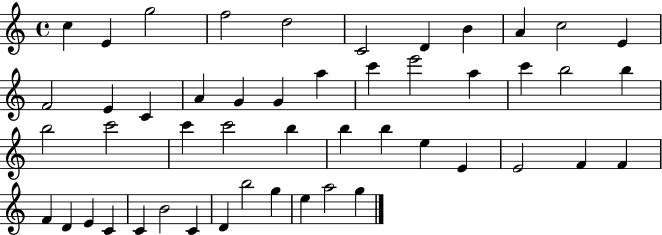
{
  \clef treble
  \time 4/4
  \defaultTimeSignature
  \key c \major
  c''4 e'4 g''2 | f''2 d''2 | c'2 d'4 b'4 | a'4 c''2 e'4 | \break f'2 e'4 c'4 | a'4 g'4 g'4 a''4 | c'''4 e'''2 a''4 | c'''4 b''2 b''4 | \break b''2 c'''2 | c'''4 c'''2 b''4 | b''4 b''4 e''4 e'4 | e'2 f'4 f'4 | \break f'4 d'4 e'4 c'4 | c'4 b'2 c'4 | d'4 b''2 g''4 | e''4 a''2 g''4 | \break \bar "|."
}